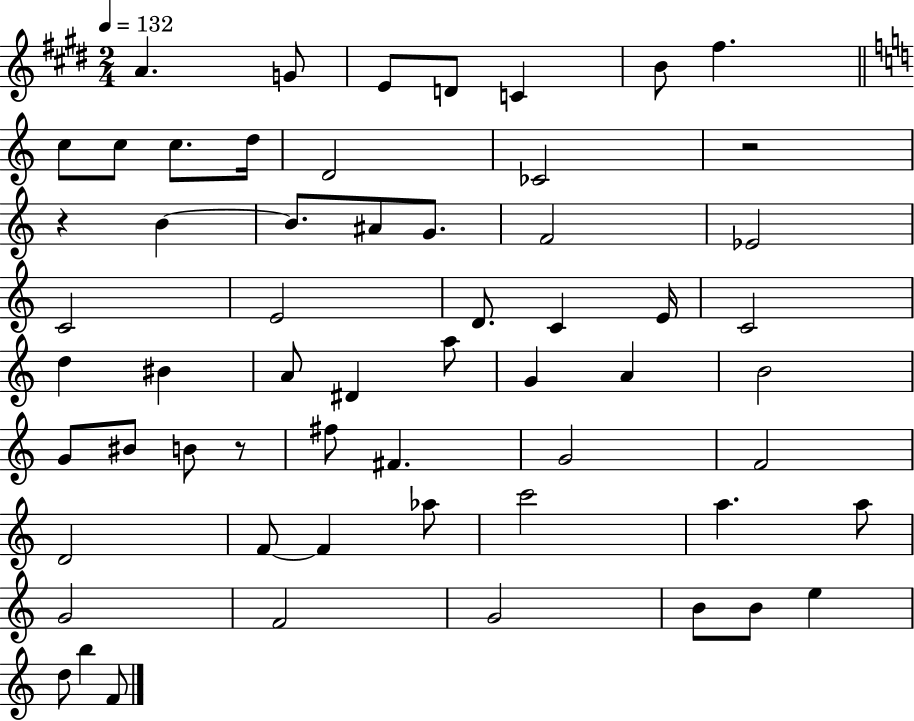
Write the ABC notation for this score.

X:1
T:
M:2/4
L:1/8
Q:1/4=132
K:E
A3 =G | E =D =C2 | B f3 ||
K:C
c c c3/2 d/2 | D4 | _C4 | z4 |
z2 B2- | B3/2 ^A G3/2 | F4 | _E4 |
C4 | E4 | D3/2 C2 E/2 | C4 |
d2 ^B2 | A ^D2 a | G2 A2 | B4 |
G ^B =B z | ^f ^F3 | G4 | F4 |
D4 | F- F2 _a | c'4 | a3 a |
G4 | F4 | G4 | B B e2 |
d b2 F |]